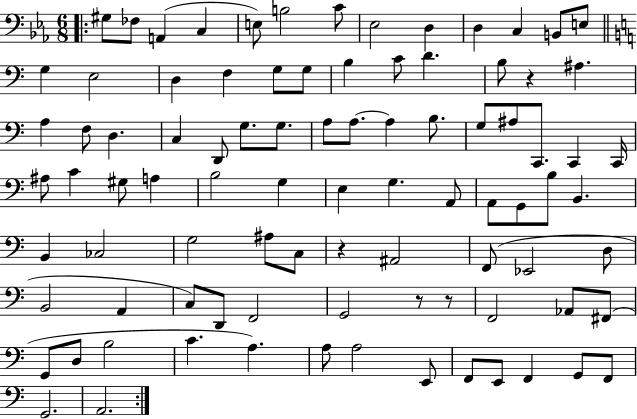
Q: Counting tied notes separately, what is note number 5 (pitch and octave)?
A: E3